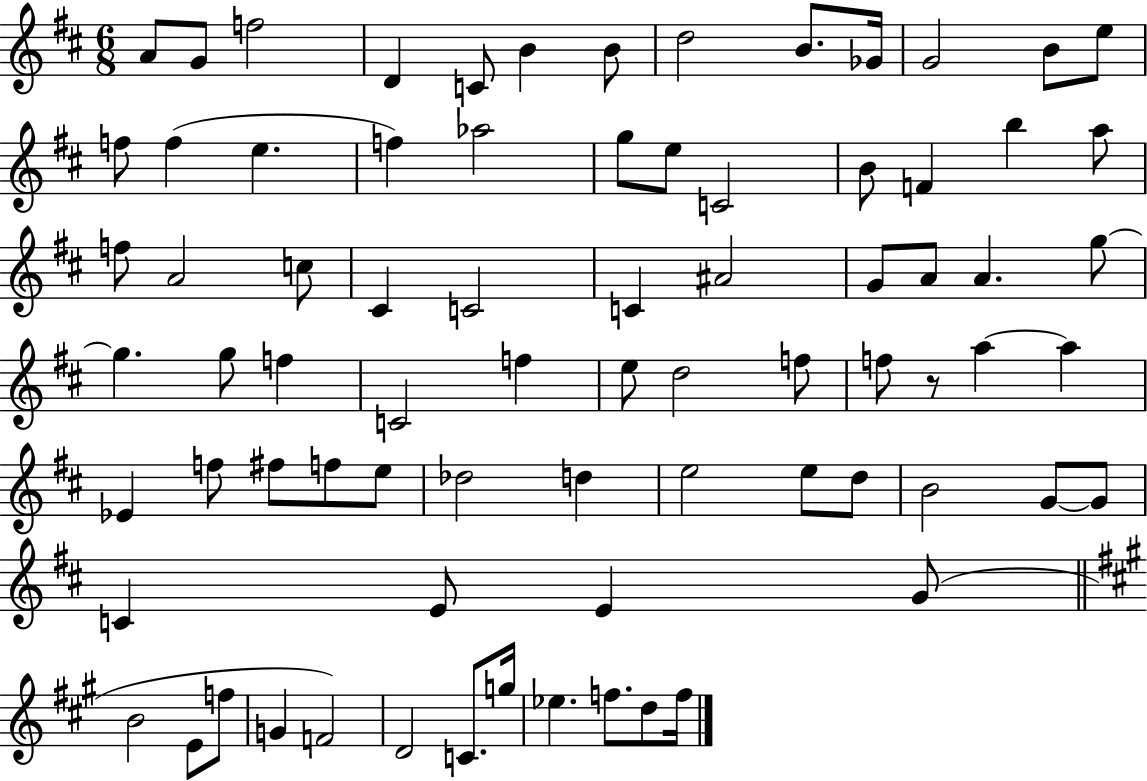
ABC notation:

X:1
T:
M:6/8
L:1/8
K:D
A G =f4 | D2 =C B2 B | d4 B3/2 _G/2 | G4 B e |
=f (=f2 e3 | =f2) _a4 | g e =C4 | B =F2 b2 a |
=f A4 =c | C2 =C4 | =C2 ^A4 | G A A3 g- |
g3 g =f2 | =C4 =f2 | e d4 =f | =f z a2- a2 |
_E2 =f ^f =f =e | _d4 =d2 | e4 e d | B4 G- G |
=C2 E E2 (G ||
K:A
B4 E =f | =G2 =F4) | D4 =C3/2 =g/2 | _e3 =f3/2 d =f/2 |]